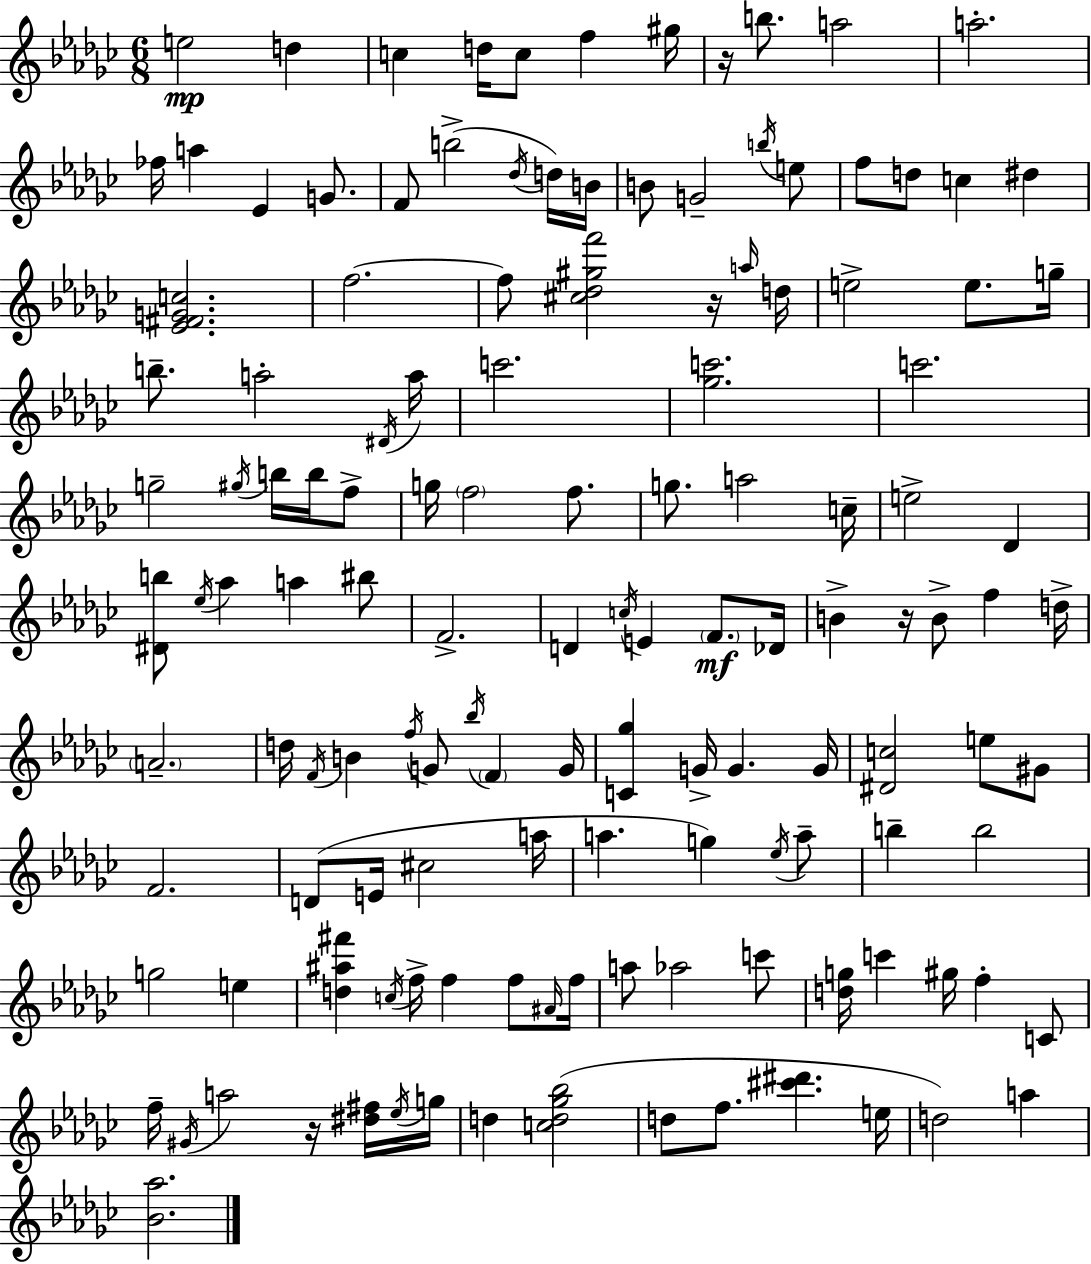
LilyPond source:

{
  \clef treble
  \numericTimeSignature
  \time 6/8
  \key ees \minor
  e''2\mp d''4 | c''4 d''16 c''8 f''4 gis''16 | r16 b''8. a''2 | a''2.-. | \break fes''16 a''4 ees'4 g'8. | f'8 b''2->( \acciaccatura { des''16 } d''16) b'16 | b'8 g'2-- \acciaccatura { b''16 } e''8 | f''8 d''8 c''4 dis''4 | \break <ees' fis' g' c''>2. | f''2.~ | f''8 <cis'' des'' gis'' f'''>2 r16 \grace { a''16 } d''16 | e''2-> e''8. g''16-- | \break b''8.-- a''2-. \acciaccatura { dis'16 } a''16 | c'''2. | <ges'' c'''>2. | c'''2. | \break g''2-- \acciaccatura { gis''16 } b''16 b''16 f''8-> | g''16 \parenthesize f''2 f''8. | g''8. a''2 c''16-- | e''2-> des'4 | \break <dis' b''>8 \acciaccatura { ees''16 } aes''4 a''4 bis''8 | f'2.-> | d'4 \acciaccatura { c''16 } e'4 \parenthesize f'8.\mf des'16 | b'4-> r16 b'8-> f''4 d''16-> | \break \parenthesize a'2.-- | d''16 \acciaccatura { f'16 } b'4 \acciaccatura { f''16 } g'8 \acciaccatura { bes''16 } \parenthesize f'4 g'16 | <c' ges''>4 g'16-> g'4. g'16 | <dis' c''>2 e''8 gis'8 | \break f'2. | d'8( e'16 cis''2 a''16 | a''4. g''4) \acciaccatura { ees''16 } a''8-- | b''4-- b''2 | \break g''2 e''4 | <d'' ais'' fis'''>4 \acciaccatura { c''16 } f''16-> f''4 f''8 \grace { ais'16 } f''16 | a''8 aes''2 c'''8 | <d'' g''>16 c'''4 gis''16 f''4-. c'8 | \break f''16-- \acciaccatura { gis'16 } a''2 r16 <dis'' fis''>16 \acciaccatura { ees''16 } g''16 | d''4 <c'' d'' ges'' bes''>2( | d''8 f''8. <cis''' dis'''>4. e''16 | d''2) a''4 | \break <bes' aes''>2. | \bar "|."
}